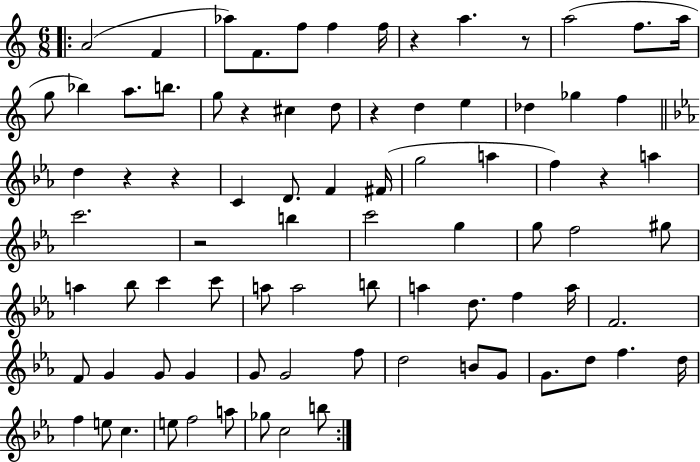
A4/h F4/q Ab5/e F4/e. F5/e F5/q F5/s R/q A5/q. R/e A5/h F5/e. A5/s G5/e Bb5/q A5/e. B5/e. G5/e R/q C#5/q D5/e R/q D5/q E5/q Db5/q Gb5/q F5/q D5/q R/q R/q C4/q D4/e. F4/q F#4/s G5/h A5/q F5/q R/q A5/q C6/h. R/h B5/q C6/h G5/q G5/e F5/h G#5/e A5/q Bb5/e C6/q C6/e A5/e A5/h B5/e A5/q D5/e. F5/q A5/s F4/h. F4/e G4/q G4/e G4/q G4/e G4/h F5/e D5/h B4/e G4/e G4/e. D5/e F5/q. D5/s F5/q E5/e C5/q. E5/e F5/h A5/e Gb5/e C5/h B5/e